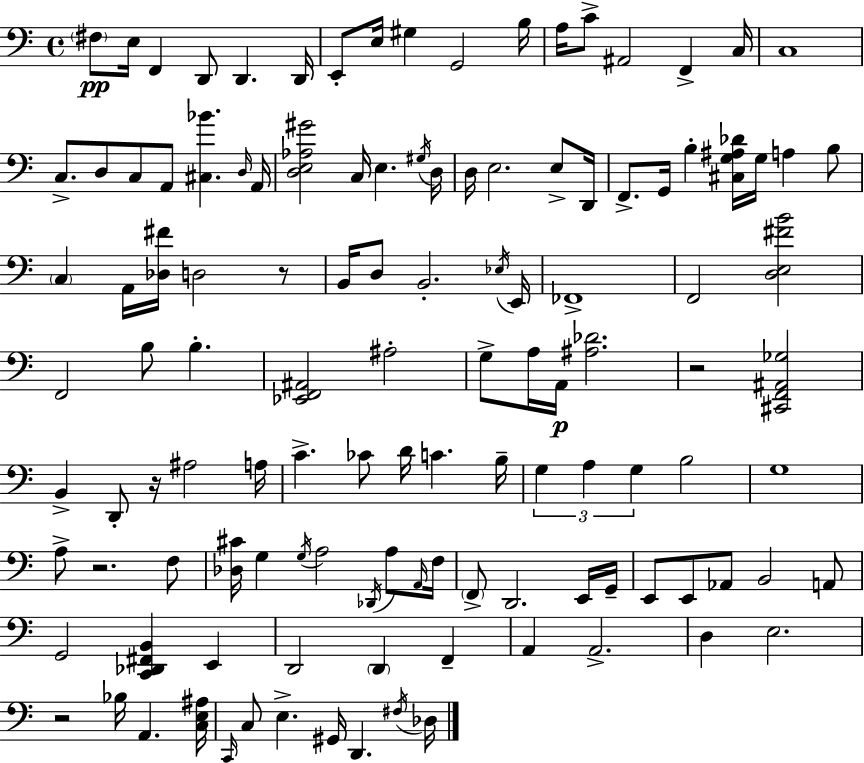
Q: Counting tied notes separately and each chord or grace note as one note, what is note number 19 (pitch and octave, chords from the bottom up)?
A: D3